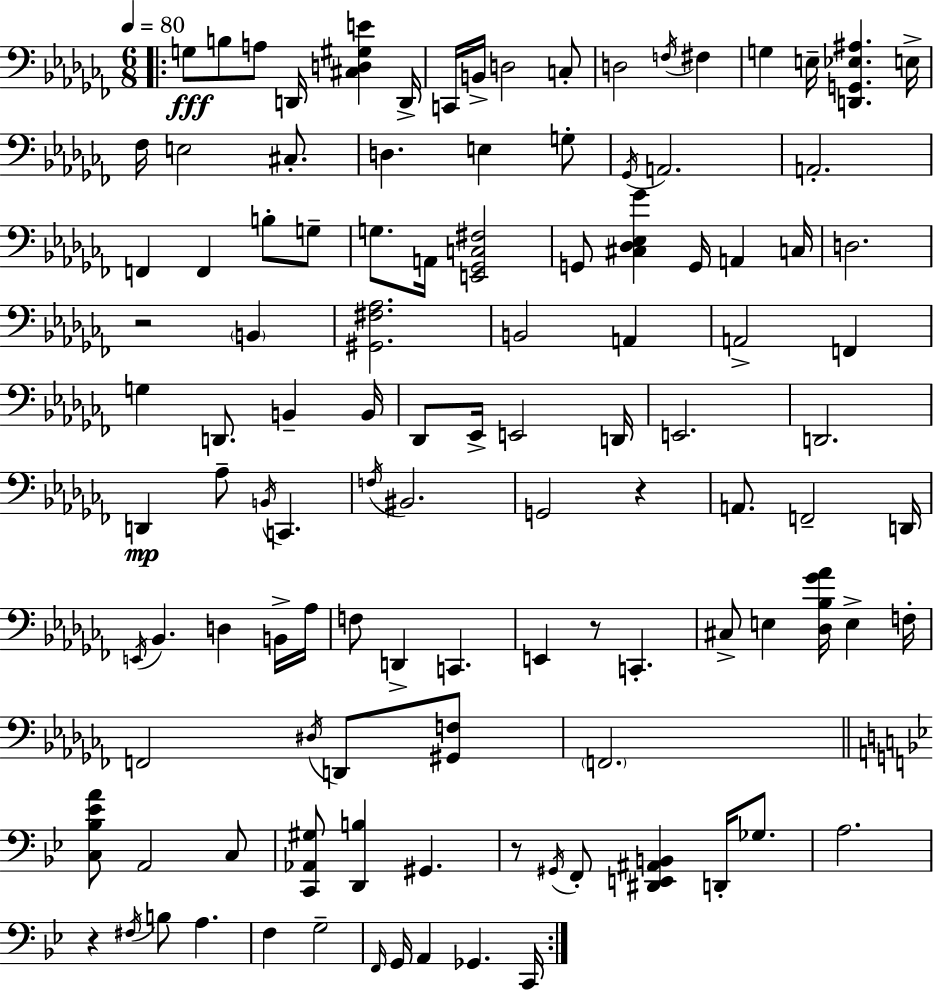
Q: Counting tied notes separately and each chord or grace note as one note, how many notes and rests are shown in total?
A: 112